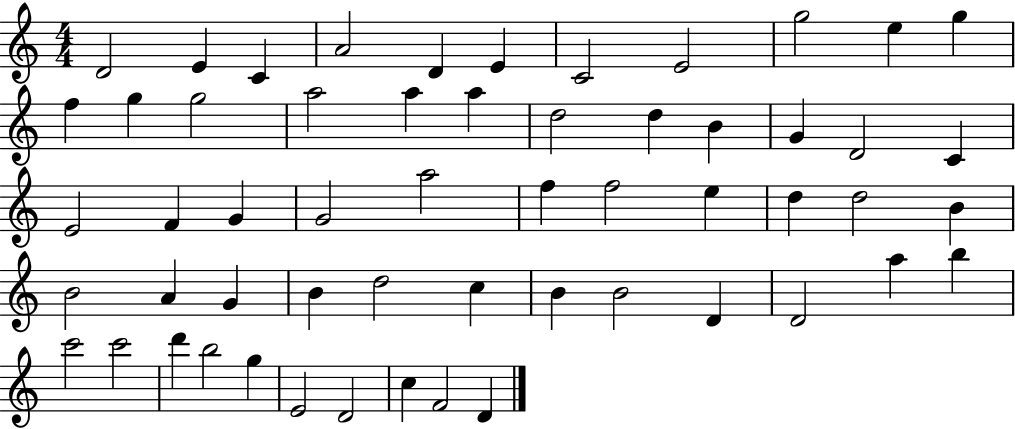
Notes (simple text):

D4/h E4/q C4/q A4/h D4/q E4/q C4/h E4/h G5/h E5/q G5/q F5/q G5/q G5/h A5/h A5/q A5/q D5/h D5/q B4/q G4/q D4/h C4/q E4/h F4/q G4/q G4/h A5/h F5/q F5/h E5/q D5/q D5/h B4/q B4/h A4/q G4/q B4/q D5/h C5/q B4/q B4/h D4/q D4/h A5/q B5/q C6/h C6/h D6/q B5/h G5/q E4/h D4/h C5/q F4/h D4/q